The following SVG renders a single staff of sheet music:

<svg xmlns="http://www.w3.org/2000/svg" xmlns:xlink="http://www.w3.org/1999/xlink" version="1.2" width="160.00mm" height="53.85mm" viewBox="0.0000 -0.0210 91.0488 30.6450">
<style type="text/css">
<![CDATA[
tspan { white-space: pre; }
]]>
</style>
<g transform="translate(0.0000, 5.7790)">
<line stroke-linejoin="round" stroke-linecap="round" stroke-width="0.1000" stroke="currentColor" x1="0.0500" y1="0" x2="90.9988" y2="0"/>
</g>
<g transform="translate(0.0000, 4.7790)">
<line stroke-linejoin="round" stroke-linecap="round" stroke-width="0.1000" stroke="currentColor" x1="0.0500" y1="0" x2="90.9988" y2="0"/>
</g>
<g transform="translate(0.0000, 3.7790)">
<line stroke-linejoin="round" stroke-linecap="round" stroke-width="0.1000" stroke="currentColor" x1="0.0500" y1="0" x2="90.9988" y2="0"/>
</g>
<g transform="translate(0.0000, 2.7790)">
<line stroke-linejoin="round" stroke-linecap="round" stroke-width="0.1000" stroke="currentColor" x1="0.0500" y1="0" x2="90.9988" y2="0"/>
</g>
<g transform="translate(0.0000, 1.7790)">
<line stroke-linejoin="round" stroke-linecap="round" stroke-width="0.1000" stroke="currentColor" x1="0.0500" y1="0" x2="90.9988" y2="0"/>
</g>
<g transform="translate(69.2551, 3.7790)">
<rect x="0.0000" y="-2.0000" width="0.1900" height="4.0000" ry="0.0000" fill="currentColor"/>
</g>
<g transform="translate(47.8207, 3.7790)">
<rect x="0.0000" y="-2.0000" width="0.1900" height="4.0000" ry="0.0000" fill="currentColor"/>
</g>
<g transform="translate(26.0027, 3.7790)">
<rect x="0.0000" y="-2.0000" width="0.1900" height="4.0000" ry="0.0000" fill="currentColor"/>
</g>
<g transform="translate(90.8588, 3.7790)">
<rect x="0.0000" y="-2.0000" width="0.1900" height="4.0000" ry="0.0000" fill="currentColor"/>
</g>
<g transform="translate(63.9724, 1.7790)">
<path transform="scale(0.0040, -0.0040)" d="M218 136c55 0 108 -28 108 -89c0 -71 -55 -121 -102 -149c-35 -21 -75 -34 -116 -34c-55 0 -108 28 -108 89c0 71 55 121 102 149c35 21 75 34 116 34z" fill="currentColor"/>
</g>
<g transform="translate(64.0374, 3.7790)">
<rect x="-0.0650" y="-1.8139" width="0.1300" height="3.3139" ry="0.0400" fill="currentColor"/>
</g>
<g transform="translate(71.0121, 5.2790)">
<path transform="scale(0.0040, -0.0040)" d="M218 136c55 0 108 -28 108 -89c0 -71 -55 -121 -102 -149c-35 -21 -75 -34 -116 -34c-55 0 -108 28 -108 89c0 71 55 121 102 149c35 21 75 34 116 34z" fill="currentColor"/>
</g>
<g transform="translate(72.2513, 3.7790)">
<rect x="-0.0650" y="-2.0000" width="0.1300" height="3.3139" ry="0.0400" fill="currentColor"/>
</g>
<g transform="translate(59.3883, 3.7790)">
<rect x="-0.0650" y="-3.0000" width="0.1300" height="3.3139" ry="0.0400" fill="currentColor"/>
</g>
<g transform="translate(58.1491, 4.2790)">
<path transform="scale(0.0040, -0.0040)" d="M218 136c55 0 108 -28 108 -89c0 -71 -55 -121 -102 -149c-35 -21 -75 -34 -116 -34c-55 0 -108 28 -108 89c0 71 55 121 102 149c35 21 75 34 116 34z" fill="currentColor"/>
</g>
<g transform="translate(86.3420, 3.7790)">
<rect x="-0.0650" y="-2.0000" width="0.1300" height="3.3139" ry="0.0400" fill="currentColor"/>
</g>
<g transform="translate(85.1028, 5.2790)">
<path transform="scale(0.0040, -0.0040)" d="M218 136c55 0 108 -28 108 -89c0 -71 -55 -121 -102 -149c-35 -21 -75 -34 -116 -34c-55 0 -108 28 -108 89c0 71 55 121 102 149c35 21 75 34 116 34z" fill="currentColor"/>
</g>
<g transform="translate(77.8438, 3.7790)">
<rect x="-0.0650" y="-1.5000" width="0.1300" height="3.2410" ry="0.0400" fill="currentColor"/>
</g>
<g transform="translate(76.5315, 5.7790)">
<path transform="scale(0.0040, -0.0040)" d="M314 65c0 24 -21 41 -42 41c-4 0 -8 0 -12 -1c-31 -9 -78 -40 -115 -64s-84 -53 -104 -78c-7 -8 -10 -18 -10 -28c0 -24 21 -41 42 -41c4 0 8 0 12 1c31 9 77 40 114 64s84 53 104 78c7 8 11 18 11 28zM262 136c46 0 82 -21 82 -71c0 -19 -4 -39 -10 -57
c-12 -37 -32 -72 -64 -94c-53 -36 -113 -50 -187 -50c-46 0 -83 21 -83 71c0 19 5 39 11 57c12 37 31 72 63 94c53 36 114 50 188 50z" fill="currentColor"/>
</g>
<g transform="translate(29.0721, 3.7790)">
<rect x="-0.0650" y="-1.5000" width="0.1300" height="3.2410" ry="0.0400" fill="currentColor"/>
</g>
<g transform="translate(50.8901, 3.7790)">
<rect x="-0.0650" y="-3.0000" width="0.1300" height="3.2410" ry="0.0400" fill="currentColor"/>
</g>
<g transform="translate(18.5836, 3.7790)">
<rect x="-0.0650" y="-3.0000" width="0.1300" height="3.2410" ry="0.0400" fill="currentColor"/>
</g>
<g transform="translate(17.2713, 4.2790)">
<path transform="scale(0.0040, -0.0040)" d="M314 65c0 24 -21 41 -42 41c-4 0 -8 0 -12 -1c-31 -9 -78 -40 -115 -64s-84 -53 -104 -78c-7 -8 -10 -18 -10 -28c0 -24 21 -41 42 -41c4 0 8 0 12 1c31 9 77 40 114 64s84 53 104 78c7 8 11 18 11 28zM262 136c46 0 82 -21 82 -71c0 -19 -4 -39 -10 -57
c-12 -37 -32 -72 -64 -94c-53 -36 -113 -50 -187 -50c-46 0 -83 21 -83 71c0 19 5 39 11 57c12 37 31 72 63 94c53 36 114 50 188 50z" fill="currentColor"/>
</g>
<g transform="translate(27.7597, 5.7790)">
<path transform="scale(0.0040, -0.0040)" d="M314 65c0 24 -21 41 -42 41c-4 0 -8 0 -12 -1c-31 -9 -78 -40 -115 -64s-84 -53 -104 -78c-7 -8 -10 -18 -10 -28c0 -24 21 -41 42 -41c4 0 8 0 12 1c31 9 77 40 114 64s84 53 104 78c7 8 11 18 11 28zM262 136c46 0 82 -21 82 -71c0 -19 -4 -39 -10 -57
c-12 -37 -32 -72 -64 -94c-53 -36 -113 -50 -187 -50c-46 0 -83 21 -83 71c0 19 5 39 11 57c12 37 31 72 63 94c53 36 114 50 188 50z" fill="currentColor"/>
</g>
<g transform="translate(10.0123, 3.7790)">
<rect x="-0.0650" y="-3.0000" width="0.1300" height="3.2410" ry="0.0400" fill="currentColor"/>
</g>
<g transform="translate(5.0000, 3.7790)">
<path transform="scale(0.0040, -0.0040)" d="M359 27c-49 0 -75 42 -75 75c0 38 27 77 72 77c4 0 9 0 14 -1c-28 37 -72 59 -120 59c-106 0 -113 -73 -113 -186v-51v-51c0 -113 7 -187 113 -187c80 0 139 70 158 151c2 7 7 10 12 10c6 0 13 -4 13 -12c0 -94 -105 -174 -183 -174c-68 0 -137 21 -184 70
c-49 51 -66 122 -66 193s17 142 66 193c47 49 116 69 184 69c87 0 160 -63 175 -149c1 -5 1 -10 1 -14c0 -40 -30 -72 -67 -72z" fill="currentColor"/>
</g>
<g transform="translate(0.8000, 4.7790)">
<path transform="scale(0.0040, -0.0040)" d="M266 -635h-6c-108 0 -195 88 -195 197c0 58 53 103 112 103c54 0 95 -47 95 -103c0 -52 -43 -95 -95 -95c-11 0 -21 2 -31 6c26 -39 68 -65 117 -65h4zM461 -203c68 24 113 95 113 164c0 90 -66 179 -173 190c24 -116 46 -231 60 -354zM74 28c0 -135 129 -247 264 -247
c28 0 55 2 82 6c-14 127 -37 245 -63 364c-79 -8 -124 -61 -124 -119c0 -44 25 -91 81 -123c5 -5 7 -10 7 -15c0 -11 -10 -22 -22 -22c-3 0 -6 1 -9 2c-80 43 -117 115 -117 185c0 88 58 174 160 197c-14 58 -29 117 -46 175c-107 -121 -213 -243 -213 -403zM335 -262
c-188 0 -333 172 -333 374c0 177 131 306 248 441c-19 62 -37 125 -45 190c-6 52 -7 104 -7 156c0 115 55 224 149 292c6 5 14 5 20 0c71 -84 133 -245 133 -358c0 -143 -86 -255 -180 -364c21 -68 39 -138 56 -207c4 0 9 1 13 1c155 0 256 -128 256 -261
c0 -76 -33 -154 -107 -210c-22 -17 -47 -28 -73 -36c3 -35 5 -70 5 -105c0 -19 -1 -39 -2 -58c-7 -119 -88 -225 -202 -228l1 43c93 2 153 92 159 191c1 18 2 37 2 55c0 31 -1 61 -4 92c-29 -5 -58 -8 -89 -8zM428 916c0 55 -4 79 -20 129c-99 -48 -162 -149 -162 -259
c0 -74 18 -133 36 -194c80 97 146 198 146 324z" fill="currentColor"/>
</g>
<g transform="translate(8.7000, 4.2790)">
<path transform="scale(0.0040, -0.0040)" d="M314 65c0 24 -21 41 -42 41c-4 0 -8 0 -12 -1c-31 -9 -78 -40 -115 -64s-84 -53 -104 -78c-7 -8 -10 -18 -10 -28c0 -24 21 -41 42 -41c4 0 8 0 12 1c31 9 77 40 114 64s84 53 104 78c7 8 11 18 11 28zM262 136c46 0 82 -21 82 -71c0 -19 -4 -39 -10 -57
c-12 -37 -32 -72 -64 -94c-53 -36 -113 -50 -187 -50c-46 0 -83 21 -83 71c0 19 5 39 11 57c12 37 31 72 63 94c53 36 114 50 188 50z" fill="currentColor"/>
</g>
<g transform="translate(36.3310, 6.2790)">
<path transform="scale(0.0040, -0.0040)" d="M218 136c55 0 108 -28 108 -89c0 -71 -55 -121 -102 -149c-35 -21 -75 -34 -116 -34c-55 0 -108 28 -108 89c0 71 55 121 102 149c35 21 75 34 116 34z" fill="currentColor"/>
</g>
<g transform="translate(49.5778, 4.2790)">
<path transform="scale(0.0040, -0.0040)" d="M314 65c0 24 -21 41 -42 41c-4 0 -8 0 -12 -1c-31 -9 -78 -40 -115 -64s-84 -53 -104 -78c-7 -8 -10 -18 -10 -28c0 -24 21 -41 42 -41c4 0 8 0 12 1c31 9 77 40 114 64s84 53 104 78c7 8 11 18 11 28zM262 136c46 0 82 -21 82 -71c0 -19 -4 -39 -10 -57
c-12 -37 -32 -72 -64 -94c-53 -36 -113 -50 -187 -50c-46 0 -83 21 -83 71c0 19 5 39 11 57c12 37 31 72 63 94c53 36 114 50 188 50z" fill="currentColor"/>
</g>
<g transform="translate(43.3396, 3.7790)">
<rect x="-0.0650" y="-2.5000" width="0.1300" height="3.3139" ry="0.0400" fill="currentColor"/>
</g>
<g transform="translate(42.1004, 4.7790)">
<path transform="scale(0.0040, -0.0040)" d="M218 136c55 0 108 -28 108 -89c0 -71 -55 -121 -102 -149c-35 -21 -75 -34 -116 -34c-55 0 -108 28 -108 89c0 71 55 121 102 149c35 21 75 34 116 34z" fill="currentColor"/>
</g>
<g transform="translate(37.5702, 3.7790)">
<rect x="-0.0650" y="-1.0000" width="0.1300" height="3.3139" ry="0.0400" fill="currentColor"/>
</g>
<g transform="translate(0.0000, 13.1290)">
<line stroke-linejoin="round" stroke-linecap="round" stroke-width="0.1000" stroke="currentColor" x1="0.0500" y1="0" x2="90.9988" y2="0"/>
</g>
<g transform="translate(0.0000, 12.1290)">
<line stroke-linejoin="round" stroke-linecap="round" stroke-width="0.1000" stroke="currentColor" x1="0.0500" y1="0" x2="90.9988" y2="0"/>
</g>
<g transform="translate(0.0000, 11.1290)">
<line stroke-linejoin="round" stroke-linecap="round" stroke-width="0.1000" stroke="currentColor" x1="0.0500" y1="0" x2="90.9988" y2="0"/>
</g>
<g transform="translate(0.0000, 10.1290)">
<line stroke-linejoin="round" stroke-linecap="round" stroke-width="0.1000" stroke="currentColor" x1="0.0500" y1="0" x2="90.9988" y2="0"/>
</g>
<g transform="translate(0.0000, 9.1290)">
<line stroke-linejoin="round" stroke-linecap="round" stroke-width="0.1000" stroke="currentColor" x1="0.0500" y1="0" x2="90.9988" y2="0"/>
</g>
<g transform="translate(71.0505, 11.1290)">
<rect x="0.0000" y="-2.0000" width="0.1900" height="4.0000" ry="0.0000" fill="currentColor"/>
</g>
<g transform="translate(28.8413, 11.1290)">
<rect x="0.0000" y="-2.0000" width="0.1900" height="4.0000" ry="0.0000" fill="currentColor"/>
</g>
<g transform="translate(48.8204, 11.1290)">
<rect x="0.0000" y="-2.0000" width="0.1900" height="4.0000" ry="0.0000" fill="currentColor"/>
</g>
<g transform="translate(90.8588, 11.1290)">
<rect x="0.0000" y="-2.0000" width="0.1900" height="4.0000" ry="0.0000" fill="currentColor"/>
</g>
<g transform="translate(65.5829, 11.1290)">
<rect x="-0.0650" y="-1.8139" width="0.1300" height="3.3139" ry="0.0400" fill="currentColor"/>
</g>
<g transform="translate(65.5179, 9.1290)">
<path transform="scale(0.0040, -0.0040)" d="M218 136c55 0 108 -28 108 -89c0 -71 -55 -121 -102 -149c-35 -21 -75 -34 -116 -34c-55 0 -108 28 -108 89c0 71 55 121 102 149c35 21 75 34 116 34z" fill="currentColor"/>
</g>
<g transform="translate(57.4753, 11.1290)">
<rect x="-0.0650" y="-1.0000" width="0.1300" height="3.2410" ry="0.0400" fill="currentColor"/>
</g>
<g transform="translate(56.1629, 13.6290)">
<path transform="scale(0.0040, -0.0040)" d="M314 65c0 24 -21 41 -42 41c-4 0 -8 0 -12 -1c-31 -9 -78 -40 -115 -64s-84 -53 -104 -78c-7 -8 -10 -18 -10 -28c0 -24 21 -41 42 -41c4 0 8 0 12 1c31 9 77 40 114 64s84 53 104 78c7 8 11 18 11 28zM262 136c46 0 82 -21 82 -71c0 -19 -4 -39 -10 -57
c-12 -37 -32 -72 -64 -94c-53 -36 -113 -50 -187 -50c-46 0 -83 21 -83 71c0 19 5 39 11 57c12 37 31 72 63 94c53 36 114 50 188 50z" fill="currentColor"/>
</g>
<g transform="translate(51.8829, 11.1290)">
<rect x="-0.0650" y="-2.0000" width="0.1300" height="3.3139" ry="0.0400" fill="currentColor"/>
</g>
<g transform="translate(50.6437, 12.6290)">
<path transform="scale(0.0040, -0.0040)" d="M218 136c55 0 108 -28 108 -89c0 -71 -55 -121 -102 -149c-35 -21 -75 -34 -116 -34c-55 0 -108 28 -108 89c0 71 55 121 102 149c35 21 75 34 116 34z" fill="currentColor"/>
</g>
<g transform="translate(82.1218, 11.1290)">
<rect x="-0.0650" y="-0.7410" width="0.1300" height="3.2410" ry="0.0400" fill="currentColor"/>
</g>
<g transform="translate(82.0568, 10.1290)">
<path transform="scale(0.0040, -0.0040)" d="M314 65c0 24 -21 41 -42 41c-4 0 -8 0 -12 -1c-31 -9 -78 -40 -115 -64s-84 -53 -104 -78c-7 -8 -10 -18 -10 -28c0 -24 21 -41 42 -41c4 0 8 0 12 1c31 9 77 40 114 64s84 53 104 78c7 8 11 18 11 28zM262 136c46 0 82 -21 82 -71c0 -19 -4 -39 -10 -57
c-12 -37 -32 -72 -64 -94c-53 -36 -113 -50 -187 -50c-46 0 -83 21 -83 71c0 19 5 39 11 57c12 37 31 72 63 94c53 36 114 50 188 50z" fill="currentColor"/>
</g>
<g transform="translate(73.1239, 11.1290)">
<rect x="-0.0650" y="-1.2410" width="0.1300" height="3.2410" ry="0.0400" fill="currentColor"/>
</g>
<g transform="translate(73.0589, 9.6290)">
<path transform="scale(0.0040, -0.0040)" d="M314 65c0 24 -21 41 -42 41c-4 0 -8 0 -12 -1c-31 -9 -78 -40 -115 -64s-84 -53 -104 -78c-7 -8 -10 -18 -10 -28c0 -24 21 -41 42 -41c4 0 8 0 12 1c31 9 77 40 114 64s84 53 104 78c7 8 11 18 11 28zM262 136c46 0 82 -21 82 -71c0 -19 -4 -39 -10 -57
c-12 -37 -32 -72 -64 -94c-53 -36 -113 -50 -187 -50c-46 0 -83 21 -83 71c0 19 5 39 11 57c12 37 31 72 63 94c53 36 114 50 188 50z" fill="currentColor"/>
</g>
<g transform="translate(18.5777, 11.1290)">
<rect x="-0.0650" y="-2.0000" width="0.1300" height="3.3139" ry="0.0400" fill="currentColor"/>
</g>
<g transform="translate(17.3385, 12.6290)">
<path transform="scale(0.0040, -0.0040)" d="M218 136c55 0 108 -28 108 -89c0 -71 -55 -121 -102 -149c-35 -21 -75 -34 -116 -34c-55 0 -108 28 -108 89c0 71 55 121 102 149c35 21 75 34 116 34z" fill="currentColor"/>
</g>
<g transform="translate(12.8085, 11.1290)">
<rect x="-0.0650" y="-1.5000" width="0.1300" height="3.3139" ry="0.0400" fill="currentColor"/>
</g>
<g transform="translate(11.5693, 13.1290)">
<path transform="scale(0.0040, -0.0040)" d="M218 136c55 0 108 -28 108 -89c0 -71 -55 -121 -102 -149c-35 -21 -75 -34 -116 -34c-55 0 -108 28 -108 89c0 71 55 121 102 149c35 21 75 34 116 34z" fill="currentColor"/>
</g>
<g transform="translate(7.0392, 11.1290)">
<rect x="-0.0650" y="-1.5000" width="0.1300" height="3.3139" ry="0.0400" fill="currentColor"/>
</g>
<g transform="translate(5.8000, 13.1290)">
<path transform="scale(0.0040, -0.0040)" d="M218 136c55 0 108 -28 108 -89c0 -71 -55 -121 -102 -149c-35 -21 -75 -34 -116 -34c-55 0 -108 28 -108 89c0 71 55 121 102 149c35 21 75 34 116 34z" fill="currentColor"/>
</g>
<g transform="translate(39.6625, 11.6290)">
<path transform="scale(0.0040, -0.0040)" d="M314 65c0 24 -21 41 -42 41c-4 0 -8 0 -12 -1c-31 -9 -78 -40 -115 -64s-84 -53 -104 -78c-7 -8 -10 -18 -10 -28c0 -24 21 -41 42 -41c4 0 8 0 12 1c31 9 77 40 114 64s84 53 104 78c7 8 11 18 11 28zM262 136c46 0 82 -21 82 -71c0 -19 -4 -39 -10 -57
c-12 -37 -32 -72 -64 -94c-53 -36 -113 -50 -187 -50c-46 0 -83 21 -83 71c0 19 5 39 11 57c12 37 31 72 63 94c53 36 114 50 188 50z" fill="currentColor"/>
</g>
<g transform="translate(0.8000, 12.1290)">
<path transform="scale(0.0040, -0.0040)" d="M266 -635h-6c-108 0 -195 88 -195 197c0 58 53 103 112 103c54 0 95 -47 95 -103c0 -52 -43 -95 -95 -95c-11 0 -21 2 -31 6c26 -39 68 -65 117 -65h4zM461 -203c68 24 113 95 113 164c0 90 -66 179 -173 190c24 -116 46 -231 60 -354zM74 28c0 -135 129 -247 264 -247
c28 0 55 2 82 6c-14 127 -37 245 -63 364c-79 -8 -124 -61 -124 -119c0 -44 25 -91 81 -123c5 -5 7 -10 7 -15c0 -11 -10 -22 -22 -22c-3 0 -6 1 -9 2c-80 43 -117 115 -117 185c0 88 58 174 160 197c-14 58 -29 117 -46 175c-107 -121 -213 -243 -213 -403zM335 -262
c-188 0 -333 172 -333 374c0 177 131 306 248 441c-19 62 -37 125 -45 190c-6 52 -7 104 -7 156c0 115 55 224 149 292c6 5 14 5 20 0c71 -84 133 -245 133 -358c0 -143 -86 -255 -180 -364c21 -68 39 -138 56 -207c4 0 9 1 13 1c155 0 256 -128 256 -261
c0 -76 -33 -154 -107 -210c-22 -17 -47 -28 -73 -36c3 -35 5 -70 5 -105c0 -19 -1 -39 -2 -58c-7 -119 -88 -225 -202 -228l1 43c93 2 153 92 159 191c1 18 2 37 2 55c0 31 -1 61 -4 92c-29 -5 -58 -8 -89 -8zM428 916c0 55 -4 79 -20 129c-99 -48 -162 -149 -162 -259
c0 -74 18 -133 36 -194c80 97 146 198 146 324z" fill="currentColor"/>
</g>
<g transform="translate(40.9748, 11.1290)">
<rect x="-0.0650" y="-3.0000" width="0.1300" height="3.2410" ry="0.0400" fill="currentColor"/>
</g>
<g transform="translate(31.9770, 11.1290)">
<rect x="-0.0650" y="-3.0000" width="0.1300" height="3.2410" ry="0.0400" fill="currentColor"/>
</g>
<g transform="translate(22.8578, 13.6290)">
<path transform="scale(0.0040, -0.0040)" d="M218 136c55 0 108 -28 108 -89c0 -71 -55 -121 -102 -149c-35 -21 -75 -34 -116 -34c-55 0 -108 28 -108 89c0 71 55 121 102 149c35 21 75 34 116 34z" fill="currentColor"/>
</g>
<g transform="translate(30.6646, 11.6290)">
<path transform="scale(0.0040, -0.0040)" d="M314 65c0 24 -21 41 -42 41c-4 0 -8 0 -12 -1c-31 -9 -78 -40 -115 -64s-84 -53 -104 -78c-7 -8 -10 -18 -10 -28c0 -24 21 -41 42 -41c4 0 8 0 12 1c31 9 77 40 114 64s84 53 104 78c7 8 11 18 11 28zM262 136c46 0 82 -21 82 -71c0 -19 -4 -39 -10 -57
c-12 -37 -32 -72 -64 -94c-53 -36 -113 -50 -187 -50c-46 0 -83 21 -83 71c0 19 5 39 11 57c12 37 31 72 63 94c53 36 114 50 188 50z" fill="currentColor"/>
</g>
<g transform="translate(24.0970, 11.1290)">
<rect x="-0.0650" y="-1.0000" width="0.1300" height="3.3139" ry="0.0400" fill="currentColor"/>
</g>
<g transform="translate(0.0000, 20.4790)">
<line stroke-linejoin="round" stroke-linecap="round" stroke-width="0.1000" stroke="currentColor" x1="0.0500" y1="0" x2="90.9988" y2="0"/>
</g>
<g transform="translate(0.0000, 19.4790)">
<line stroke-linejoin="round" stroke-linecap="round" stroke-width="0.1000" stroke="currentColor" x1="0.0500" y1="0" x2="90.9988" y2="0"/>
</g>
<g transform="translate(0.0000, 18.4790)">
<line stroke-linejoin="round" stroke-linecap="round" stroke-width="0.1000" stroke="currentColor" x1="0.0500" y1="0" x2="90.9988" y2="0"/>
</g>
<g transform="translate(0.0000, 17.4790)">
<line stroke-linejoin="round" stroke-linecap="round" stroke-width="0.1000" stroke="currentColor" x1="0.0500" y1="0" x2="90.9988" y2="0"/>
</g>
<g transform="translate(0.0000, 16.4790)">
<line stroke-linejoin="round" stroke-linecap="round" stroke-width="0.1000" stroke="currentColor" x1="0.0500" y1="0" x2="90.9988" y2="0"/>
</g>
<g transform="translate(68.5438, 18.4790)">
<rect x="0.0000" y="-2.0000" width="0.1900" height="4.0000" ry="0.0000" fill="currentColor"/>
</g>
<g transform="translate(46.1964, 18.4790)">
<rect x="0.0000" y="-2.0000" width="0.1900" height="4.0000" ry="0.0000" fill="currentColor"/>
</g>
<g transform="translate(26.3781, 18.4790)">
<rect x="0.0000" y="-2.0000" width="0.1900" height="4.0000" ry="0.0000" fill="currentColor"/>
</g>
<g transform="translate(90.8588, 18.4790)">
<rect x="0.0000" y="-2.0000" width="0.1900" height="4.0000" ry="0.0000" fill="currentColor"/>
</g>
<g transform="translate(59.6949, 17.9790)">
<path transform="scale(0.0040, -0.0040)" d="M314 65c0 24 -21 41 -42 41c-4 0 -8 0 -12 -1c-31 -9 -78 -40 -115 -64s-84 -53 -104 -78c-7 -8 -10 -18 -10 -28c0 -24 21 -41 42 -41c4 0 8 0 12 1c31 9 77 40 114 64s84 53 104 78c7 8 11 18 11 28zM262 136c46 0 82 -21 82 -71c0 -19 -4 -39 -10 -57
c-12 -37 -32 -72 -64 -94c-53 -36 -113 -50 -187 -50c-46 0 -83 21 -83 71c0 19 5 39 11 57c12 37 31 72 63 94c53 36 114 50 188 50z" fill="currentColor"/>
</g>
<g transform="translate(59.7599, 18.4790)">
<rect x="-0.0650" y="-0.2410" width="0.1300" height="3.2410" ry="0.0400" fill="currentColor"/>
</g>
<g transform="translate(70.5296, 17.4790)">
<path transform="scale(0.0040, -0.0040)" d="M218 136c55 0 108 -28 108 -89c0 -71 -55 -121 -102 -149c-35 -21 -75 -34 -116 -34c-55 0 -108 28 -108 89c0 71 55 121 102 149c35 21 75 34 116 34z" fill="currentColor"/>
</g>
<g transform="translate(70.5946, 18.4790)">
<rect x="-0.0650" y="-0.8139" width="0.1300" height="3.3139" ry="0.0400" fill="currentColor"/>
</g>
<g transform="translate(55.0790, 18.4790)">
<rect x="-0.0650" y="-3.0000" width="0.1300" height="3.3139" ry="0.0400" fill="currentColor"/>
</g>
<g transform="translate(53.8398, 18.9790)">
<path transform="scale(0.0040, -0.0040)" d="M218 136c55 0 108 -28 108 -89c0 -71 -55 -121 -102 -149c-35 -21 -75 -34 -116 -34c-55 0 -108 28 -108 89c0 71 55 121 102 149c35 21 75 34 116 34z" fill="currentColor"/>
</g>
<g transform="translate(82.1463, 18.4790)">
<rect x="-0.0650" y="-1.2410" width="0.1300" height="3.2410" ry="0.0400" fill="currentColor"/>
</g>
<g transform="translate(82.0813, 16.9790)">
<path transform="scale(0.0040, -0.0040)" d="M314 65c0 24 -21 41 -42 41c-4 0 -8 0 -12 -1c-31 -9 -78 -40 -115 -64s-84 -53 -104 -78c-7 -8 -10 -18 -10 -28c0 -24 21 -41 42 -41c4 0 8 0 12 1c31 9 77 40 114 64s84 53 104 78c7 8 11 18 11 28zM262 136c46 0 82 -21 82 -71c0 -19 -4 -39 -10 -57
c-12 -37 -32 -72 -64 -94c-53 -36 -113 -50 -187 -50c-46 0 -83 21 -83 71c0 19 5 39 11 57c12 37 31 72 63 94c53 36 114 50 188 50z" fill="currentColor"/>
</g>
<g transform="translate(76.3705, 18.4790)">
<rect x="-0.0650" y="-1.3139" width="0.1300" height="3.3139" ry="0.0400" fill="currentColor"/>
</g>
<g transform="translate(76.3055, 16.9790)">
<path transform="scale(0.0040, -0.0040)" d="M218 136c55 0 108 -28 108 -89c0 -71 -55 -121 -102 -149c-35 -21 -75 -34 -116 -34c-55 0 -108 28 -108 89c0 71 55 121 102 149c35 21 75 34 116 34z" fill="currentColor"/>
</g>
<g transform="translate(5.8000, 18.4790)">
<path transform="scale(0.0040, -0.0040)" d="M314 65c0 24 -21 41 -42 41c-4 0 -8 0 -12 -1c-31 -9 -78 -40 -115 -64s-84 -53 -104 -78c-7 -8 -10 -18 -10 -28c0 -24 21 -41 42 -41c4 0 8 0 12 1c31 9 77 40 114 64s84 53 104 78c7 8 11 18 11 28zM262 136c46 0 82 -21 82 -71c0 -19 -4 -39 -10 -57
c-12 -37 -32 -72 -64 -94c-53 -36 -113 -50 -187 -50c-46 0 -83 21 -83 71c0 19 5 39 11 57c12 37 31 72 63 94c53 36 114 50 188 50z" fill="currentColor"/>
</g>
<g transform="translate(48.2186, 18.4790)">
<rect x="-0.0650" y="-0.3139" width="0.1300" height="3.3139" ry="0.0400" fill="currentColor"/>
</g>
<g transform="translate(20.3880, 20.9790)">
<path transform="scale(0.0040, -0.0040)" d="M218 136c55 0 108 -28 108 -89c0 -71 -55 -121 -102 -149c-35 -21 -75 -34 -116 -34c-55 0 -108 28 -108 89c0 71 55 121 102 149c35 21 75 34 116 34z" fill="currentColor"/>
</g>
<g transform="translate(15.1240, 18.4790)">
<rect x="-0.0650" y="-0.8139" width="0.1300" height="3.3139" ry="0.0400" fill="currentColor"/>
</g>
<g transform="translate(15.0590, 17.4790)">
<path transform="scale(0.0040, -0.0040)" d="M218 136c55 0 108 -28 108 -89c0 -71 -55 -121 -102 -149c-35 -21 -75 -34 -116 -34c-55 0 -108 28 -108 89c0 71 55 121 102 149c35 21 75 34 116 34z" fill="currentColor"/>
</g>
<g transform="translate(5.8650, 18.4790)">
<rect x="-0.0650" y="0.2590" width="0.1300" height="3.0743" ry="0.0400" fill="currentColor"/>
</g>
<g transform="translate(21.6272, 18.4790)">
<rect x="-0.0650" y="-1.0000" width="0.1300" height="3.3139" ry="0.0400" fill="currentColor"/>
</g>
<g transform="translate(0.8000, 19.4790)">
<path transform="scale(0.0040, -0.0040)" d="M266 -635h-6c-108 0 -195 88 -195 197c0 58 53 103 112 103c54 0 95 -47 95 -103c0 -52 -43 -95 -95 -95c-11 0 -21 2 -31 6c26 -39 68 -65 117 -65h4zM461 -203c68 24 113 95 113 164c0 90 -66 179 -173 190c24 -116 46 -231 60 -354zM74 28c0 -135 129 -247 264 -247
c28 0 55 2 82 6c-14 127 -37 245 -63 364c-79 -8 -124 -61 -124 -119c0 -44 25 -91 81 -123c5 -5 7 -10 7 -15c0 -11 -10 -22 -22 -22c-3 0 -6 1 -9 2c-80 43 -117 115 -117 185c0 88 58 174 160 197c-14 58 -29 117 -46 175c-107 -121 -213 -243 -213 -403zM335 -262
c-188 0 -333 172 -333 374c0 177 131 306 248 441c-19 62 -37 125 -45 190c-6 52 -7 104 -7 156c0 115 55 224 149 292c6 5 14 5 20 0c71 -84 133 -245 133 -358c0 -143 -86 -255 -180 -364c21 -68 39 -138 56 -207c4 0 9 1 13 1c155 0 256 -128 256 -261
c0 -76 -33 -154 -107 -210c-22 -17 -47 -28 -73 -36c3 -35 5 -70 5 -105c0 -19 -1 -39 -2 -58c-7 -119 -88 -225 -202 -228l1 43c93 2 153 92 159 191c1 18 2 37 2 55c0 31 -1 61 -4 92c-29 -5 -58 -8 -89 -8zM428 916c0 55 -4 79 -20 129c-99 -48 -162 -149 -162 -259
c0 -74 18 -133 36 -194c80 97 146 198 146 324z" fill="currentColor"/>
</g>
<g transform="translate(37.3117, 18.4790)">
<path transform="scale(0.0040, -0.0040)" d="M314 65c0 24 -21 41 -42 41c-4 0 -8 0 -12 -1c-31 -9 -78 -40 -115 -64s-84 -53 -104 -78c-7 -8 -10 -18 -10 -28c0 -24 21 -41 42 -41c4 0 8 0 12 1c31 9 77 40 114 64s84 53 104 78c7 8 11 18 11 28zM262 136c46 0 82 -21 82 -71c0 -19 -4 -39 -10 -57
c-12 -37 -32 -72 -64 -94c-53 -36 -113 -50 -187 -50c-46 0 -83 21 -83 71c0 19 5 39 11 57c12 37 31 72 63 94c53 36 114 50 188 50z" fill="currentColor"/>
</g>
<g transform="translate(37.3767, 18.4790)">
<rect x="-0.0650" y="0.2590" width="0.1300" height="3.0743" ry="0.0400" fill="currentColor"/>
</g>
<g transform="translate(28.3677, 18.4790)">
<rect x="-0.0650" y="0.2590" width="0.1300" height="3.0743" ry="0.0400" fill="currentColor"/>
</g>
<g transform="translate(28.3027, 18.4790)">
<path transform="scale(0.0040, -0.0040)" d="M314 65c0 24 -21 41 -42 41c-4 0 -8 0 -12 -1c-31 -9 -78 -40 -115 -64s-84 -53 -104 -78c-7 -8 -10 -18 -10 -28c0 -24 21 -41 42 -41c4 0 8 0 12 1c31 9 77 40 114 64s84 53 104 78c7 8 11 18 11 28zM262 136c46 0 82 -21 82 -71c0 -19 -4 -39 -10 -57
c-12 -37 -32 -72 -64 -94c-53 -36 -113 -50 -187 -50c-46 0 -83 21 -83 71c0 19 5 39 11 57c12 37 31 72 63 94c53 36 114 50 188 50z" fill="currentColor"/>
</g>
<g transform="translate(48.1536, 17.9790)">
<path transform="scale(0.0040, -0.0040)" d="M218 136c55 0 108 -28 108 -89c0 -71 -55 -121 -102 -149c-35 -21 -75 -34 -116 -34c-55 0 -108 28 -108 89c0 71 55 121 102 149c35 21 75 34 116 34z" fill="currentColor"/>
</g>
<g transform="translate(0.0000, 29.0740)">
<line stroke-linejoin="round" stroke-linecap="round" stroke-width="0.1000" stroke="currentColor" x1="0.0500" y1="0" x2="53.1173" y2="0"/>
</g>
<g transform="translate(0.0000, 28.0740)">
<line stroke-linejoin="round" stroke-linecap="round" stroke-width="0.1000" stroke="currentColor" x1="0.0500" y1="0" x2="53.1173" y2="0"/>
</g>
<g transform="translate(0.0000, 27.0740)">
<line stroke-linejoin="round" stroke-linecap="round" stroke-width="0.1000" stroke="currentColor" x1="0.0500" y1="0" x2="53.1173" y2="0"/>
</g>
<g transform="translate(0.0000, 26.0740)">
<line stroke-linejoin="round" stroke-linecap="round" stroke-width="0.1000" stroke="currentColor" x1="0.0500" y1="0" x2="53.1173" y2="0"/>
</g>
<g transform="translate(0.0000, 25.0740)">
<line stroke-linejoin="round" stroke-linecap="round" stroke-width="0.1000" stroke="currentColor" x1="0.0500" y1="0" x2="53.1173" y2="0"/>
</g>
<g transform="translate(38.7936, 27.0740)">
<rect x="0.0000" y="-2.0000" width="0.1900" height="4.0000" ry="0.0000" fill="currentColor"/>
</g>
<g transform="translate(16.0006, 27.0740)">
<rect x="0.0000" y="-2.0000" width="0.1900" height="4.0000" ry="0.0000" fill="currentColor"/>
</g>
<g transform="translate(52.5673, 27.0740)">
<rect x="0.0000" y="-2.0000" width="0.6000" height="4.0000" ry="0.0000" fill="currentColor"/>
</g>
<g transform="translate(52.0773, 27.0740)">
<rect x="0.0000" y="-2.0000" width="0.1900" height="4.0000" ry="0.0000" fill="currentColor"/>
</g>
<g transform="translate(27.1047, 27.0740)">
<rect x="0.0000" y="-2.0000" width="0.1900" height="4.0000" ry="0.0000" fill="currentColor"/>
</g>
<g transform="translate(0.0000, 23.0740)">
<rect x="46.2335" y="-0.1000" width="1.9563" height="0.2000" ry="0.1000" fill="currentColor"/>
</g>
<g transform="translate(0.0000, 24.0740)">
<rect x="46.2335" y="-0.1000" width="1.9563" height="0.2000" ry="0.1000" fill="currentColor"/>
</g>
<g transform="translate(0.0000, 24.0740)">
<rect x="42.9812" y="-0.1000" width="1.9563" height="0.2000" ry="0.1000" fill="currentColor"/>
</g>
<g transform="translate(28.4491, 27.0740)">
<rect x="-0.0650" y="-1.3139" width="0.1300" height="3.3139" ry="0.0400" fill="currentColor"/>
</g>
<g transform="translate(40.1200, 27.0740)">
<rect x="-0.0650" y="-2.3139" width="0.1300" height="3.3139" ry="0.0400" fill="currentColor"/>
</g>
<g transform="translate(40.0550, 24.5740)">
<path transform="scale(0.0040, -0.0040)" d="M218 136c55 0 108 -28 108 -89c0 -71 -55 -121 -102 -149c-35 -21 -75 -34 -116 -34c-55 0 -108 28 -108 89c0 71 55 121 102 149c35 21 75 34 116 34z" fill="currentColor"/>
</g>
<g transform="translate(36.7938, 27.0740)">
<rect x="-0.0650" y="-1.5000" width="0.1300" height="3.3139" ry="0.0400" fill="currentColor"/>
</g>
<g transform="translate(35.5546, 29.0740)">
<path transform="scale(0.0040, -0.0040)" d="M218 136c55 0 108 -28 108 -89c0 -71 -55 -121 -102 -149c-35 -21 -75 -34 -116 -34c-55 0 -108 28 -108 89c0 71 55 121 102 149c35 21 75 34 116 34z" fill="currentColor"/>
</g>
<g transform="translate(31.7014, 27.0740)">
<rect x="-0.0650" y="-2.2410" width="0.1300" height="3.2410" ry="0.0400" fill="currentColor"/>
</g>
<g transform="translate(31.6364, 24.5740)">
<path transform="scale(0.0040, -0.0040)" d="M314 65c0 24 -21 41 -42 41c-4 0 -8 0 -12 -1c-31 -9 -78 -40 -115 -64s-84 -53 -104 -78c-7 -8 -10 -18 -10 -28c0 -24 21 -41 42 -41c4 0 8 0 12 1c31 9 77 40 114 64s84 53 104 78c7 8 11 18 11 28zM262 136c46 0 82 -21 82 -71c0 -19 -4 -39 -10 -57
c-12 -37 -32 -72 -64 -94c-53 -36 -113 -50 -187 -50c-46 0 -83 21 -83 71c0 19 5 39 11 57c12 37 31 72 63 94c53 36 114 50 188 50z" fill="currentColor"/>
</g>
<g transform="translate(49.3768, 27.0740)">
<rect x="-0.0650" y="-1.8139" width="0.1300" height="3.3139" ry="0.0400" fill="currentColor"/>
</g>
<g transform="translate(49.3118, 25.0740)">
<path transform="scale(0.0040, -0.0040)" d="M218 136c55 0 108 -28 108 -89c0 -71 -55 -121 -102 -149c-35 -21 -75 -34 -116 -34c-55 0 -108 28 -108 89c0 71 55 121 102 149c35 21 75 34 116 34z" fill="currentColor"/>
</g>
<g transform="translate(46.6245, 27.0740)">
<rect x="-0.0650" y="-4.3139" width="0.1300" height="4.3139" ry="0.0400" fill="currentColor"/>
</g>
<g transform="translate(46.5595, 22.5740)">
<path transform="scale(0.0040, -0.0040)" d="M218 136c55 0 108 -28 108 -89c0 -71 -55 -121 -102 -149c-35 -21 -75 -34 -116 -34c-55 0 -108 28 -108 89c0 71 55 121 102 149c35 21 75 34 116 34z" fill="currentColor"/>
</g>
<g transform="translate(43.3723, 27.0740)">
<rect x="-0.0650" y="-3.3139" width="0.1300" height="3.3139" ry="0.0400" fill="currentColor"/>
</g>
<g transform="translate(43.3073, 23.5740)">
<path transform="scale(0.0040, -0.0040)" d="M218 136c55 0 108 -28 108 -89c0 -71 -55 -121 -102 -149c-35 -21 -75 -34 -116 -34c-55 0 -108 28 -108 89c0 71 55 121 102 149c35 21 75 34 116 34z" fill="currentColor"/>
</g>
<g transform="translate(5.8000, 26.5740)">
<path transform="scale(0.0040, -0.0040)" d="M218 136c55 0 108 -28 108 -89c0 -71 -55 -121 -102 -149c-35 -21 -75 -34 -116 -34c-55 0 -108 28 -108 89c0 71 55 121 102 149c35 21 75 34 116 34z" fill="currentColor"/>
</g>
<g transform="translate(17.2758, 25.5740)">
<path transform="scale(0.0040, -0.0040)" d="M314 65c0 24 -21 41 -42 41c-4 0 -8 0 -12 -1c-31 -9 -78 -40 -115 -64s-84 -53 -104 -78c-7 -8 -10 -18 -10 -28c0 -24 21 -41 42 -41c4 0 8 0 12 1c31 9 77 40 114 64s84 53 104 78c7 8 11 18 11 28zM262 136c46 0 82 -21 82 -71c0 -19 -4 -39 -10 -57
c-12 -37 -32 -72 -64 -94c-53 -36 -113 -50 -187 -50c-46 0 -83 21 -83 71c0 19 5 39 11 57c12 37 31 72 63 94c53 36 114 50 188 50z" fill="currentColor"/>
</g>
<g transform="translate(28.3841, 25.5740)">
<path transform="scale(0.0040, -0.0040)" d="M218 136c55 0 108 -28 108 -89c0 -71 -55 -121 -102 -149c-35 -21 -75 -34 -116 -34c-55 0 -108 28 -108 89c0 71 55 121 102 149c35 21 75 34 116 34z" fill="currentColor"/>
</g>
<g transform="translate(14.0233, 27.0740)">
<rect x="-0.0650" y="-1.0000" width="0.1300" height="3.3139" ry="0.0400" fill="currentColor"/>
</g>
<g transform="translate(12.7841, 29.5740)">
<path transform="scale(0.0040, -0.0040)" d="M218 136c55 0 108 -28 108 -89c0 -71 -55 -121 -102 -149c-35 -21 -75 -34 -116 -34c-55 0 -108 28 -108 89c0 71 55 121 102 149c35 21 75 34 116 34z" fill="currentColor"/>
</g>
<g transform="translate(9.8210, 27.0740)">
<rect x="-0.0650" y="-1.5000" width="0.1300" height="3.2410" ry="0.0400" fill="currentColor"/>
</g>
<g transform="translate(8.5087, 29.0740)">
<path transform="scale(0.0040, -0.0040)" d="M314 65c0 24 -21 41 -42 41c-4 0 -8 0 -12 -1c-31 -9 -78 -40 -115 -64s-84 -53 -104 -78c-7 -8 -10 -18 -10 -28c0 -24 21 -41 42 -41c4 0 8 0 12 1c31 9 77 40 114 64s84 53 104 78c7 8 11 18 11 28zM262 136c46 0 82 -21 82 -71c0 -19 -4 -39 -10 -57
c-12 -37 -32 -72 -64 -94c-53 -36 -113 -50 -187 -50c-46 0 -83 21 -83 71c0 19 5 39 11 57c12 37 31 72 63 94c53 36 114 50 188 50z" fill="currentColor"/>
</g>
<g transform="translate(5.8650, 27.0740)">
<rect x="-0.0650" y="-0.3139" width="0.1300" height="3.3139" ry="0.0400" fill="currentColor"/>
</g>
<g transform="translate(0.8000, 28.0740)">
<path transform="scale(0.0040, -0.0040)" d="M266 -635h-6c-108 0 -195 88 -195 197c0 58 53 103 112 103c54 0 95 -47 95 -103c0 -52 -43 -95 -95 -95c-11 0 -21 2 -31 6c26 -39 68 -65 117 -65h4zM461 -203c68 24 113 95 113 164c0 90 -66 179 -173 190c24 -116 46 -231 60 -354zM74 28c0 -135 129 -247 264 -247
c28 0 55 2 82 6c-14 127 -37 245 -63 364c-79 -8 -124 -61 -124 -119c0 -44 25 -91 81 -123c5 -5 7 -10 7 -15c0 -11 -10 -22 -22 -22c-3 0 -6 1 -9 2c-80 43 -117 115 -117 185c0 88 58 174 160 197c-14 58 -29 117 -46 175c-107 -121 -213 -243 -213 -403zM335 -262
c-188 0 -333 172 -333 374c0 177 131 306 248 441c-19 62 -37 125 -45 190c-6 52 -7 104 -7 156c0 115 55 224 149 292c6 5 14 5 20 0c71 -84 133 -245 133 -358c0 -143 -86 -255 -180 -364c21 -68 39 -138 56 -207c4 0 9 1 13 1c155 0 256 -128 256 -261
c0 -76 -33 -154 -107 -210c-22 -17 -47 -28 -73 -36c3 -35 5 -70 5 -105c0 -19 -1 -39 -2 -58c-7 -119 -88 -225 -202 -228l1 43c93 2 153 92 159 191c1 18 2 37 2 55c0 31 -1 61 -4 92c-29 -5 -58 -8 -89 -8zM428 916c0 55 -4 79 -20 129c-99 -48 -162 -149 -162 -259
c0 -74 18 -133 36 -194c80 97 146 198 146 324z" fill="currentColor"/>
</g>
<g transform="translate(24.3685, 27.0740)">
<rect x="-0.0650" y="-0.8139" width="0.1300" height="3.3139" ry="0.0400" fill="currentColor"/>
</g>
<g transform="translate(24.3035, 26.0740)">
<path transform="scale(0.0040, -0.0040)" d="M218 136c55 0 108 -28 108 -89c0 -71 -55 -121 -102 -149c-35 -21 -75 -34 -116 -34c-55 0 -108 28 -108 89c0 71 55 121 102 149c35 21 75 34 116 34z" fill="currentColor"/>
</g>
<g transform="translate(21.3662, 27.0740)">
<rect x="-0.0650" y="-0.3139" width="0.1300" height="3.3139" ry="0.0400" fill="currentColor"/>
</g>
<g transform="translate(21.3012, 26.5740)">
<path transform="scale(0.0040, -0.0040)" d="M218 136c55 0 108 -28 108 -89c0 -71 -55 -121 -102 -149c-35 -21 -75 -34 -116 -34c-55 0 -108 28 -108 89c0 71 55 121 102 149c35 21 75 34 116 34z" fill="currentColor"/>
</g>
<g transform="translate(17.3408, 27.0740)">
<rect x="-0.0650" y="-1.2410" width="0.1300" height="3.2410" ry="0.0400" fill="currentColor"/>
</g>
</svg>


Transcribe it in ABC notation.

X:1
T:
M:C
L:1/8
K:C
A4 A4 | E4 D2 G2 | A4 A2 f2 | F2 E4 F2 |
E2 E2 F2 D2 | A4 A4 | F2 D4 f2 | e4 d4 |
B4 d2 D2 | B4 B4 | c2 A2 c4 | d2 e2 e4 |
c2 E4 D2 | e4 c2 d2 | e2 g4 E2 | g2 b2 d'2 f2 |]